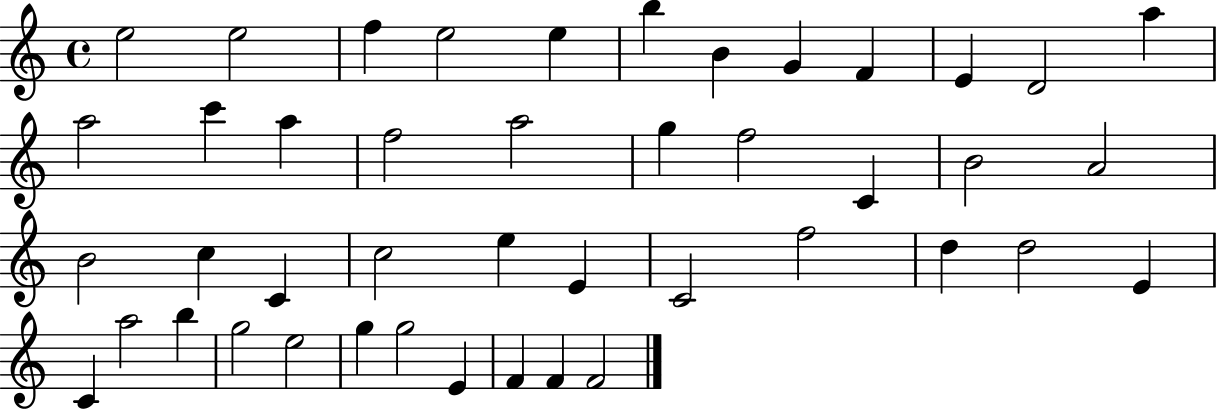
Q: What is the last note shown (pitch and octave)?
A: F4